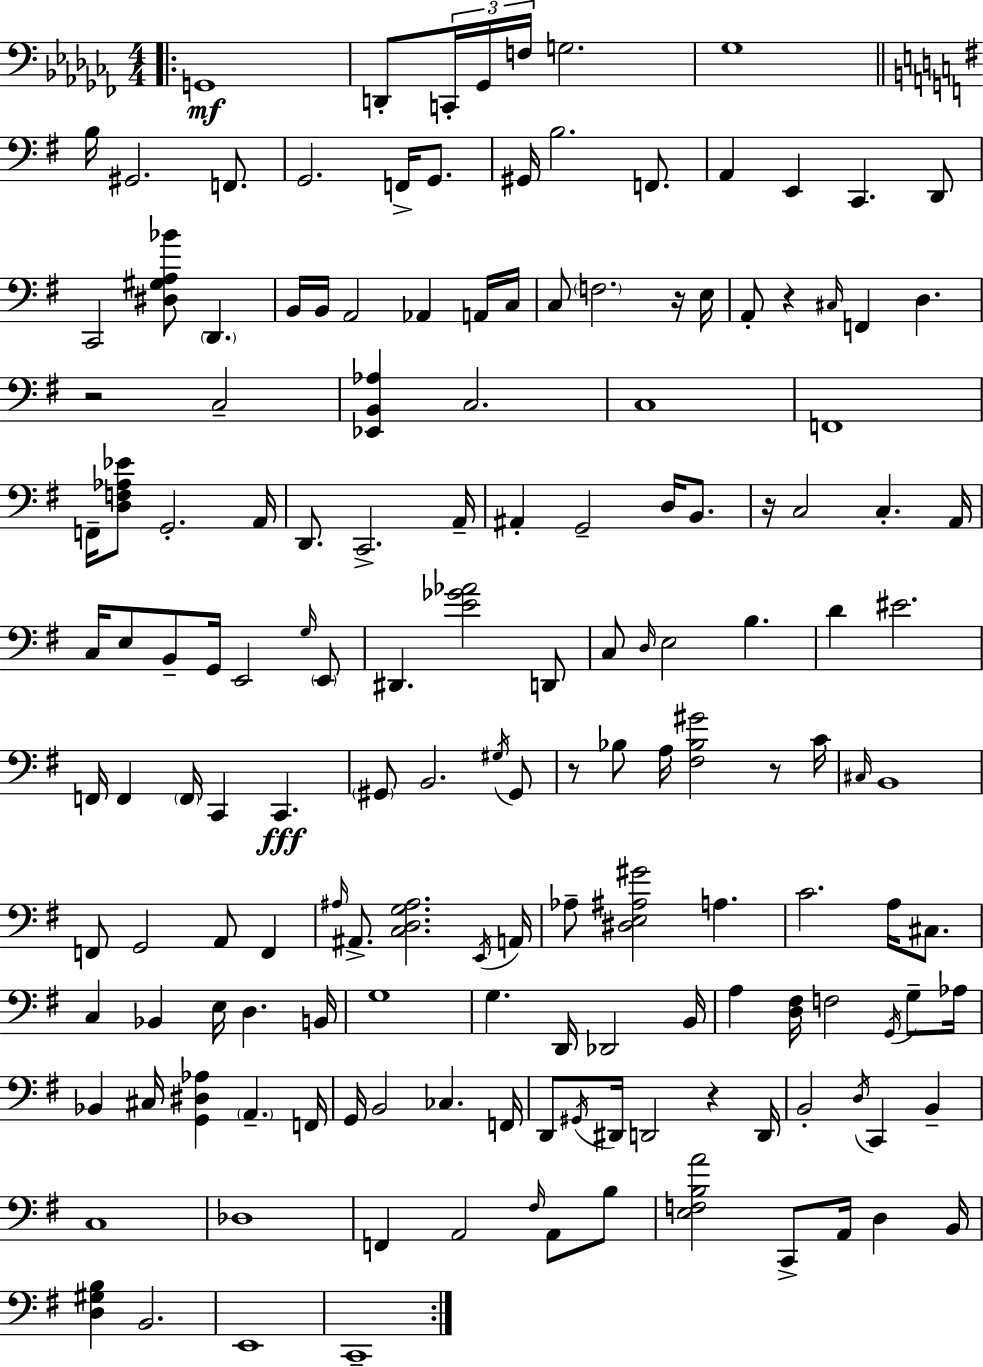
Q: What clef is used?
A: bass